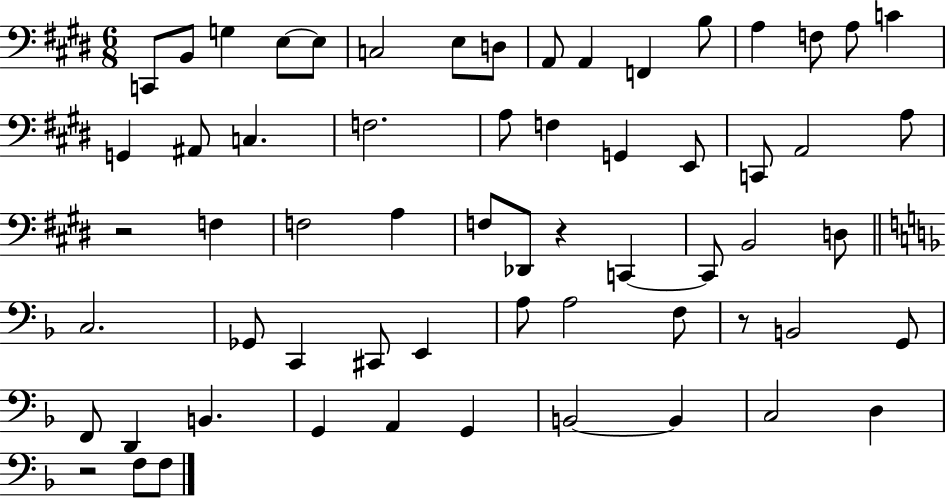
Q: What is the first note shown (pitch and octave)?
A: C2